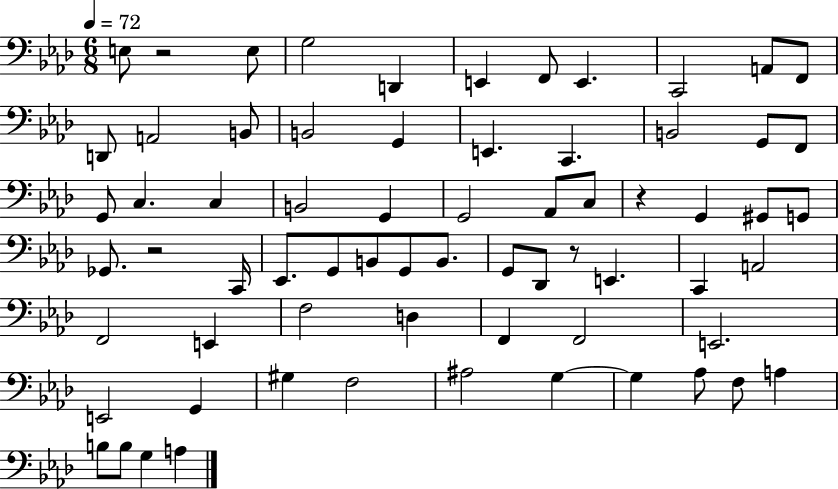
X:1
T:
M:6/8
L:1/8
Q:1/4=72
K:Ab clef=bass
=E, z4 =E, | G,4 =D,,2 | =E,,2 F,, =E,,3 | C,,4 =A,, F,, |
=D,, =A,,4 =B,, | =B,,4 G,,2 | =E,,3 C,,3 | =B,,4 G,, F,, |
G,, C,3 C,2 | =B,,4 G,,2 | G,,4 A,, C, | z2 G,,2 ^G,, =G,, |
_G,,3/2 z4 C,,/2 | E,,3/2 G,, =B,, G,, =B,,3/2 | G,, D,, z =E,,3 | C,,2 =A,,4 |
F,,4 =E,,2 | F,4 =D,2 | F,,2 F,,4 | =E,,6 |
=E,,4 G,,2 | ^G,2 F,4 | ^A,4 G,2- | G,2 A, F, =A,2 |
=B, =B, G,2 =A,2 |]